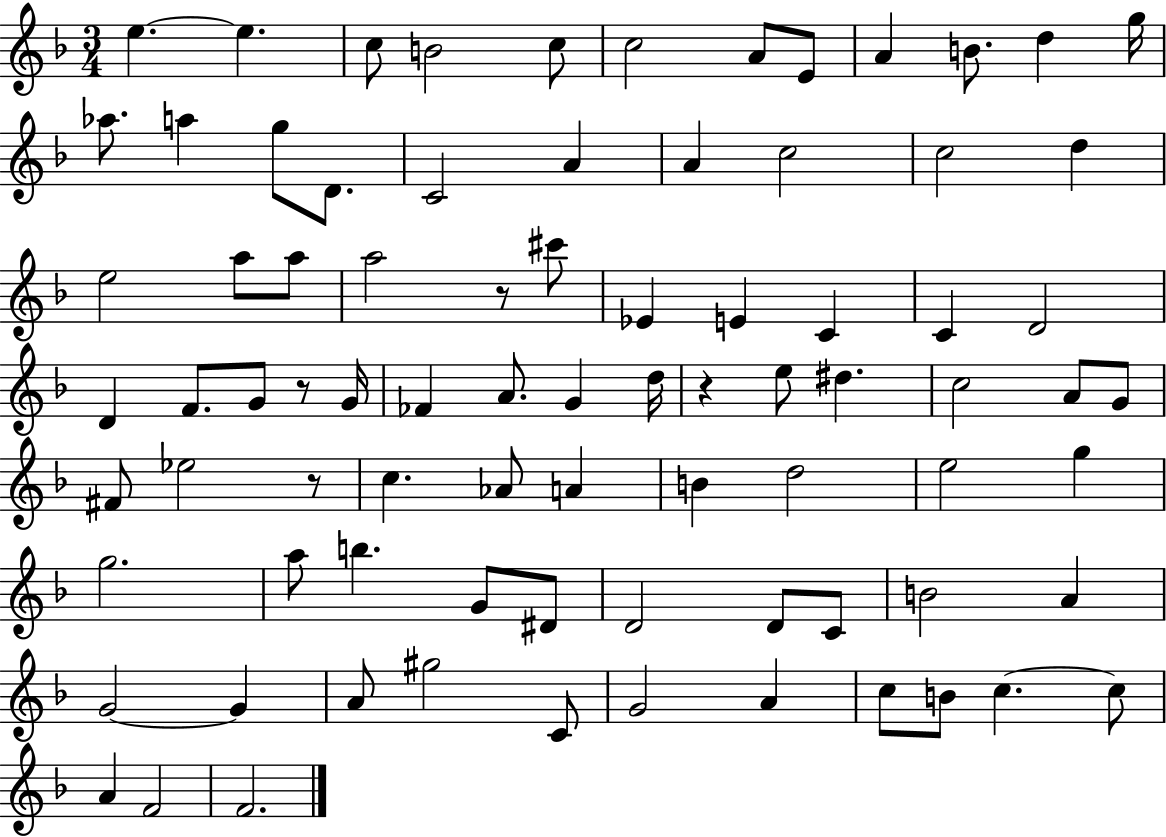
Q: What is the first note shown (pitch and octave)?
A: E5